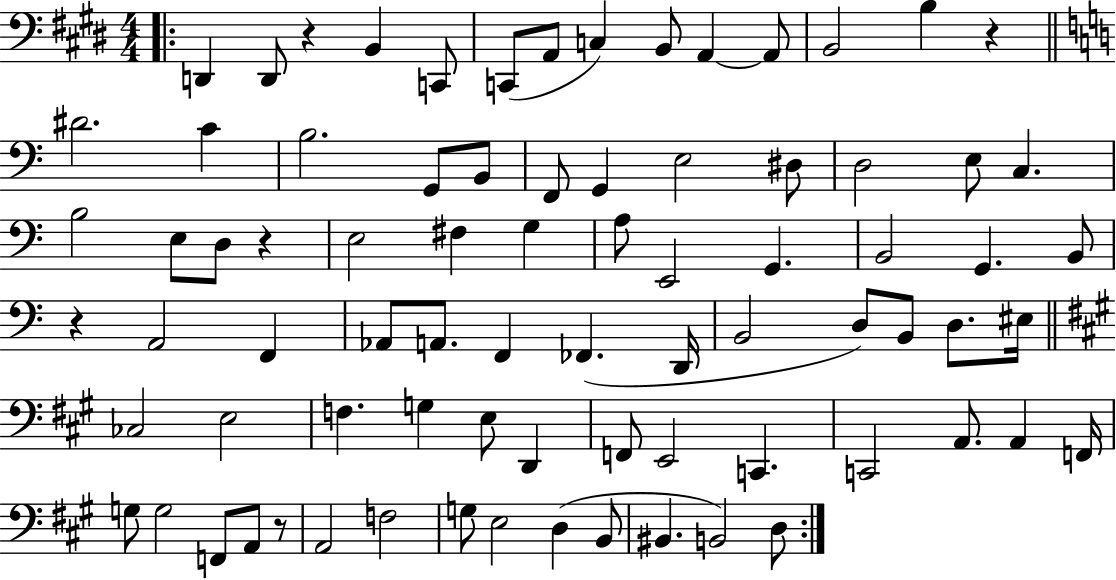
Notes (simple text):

D2/q D2/e R/q B2/q C2/e C2/e A2/e C3/q B2/e A2/q A2/e B2/h B3/q R/q D#4/h. C4/q B3/h. G2/e B2/e F2/e G2/q E3/h D#3/e D3/h E3/e C3/q. B3/h E3/e D3/e R/q E3/h F#3/q G3/q A3/e E2/h G2/q. B2/h G2/q. B2/e R/q A2/h F2/q Ab2/e A2/e. F2/q Fb2/q. D2/s B2/h D3/e B2/e D3/e. E#3/s Cb3/h E3/h F3/q. G3/q E3/e D2/q F2/e E2/h C2/q. C2/h A2/e. A2/q F2/s G3/e G3/h F2/e A2/e R/e A2/h F3/h G3/e E3/h D3/q B2/e B#2/q. B2/h D3/e